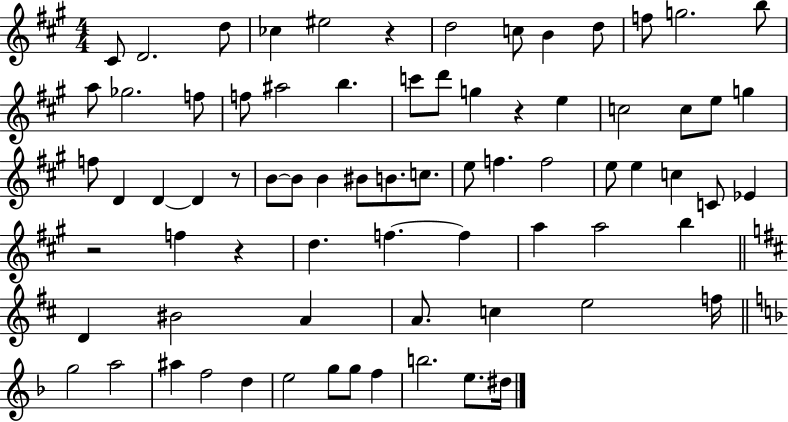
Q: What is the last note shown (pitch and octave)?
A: D#5